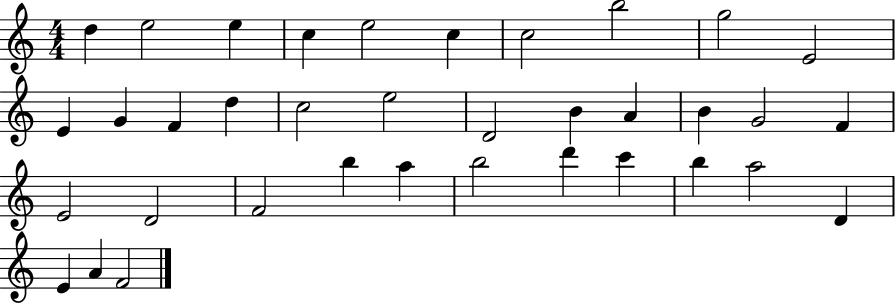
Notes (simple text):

D5/q E5/h E5/q C5/q E5/h C5/q C5/h B5/h G5/h E4/h E4/q G4/q F4/q D5/q C5/h E5/h D4/h B4/q A4/q B4/q G4/h F4/q E4/h D4/h F4/h B5/q A5/q B5/h D6/q C6/q B5/q A5/h D4/q E4/q A4/q F4/h